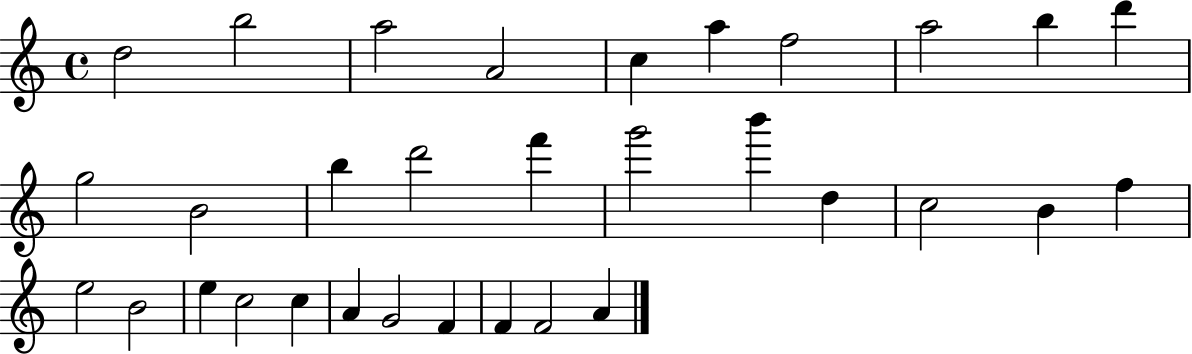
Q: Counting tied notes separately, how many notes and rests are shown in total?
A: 32